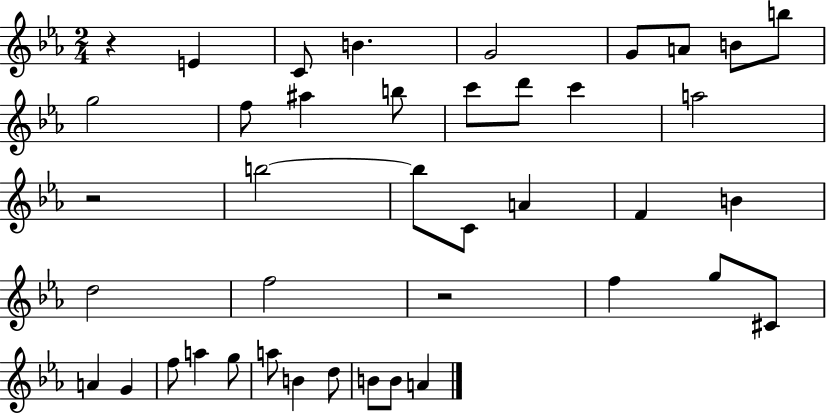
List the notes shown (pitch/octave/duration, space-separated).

R/q E4/q C4/e B4/q. G4/h G4/e A4/e B4/e B5/e G5/h F5/e A#5/q B5/e C6/e D6/e C6/q A5/h R/h B5/h B5/e C4/e A4/q F4/q B4/q D5/h F5/h R/h F5/q G5/e C#4/e A4/q G4/q F5/e A5/q G5/e A5/e B4/q D5/e B4/e B4/e A4/q